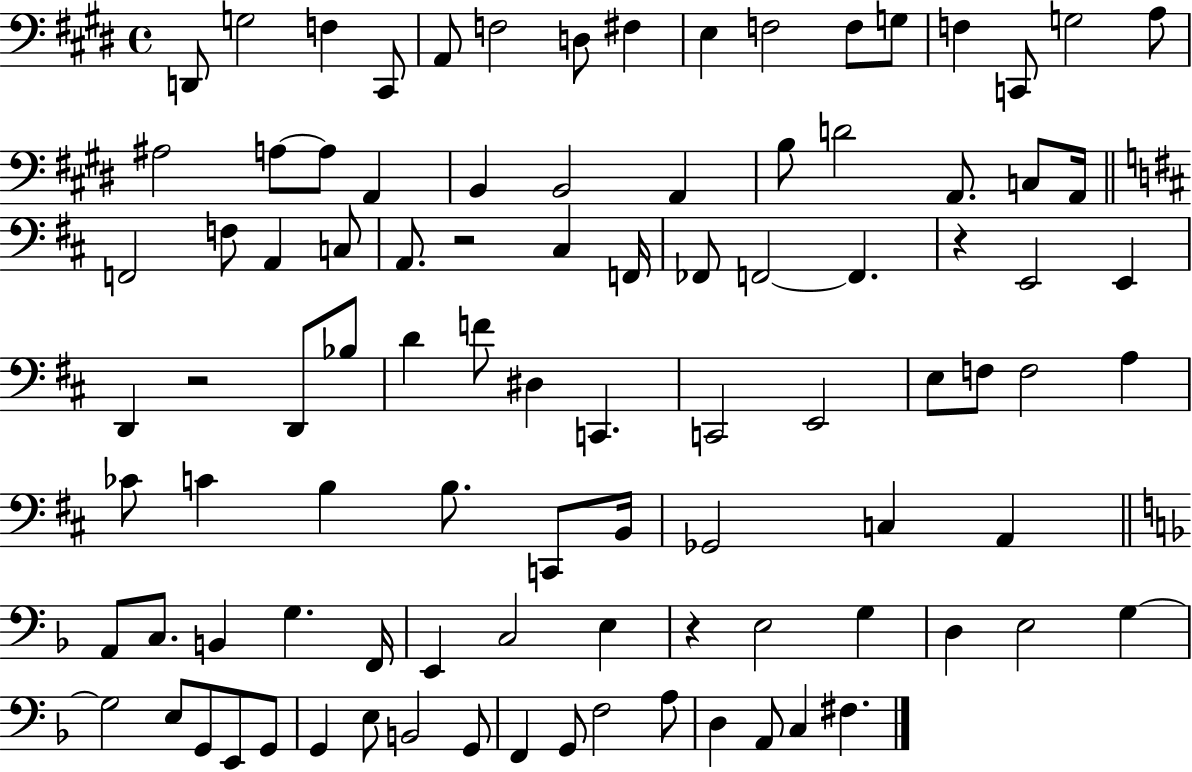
D2/e G3/h F3/q C#2/e A2/e F3/h D3/e F#3/q E3/q F3/h F3/e G3/e F3/q C2/e G3/h A3/e A#3/h A3/e A3/e A2/q B2/q B2/h A2/q B3/e D4/h A2/e. C3/e A2/s F2/h F3/e A2/q C3/e A2/e. R/h C#3/q F2/s Fb2/e F2/h F2/q. R/q E2/h E2/q D2/q R/h D2/e Bb3/e D4/q F4/e D#3/q C2/q. C2/h E2/h E3/e F3/e F3/h A3/q Cb4/e C4/q B3/q B3/e. C2/e B2/s Gb2/h C3/q A2/q A2/e C3/e. B2/q G3/q. F2/s E2/q C3/h E3/q R/q E3/h G3/q D3/q E3/h G3/q G3/h E3/e G2/e E2/e G2/e G2/q E3/e B2/h G2/e F2/q G2/e F3/h A3/e D3/q A2/e C3/q F#3/q.